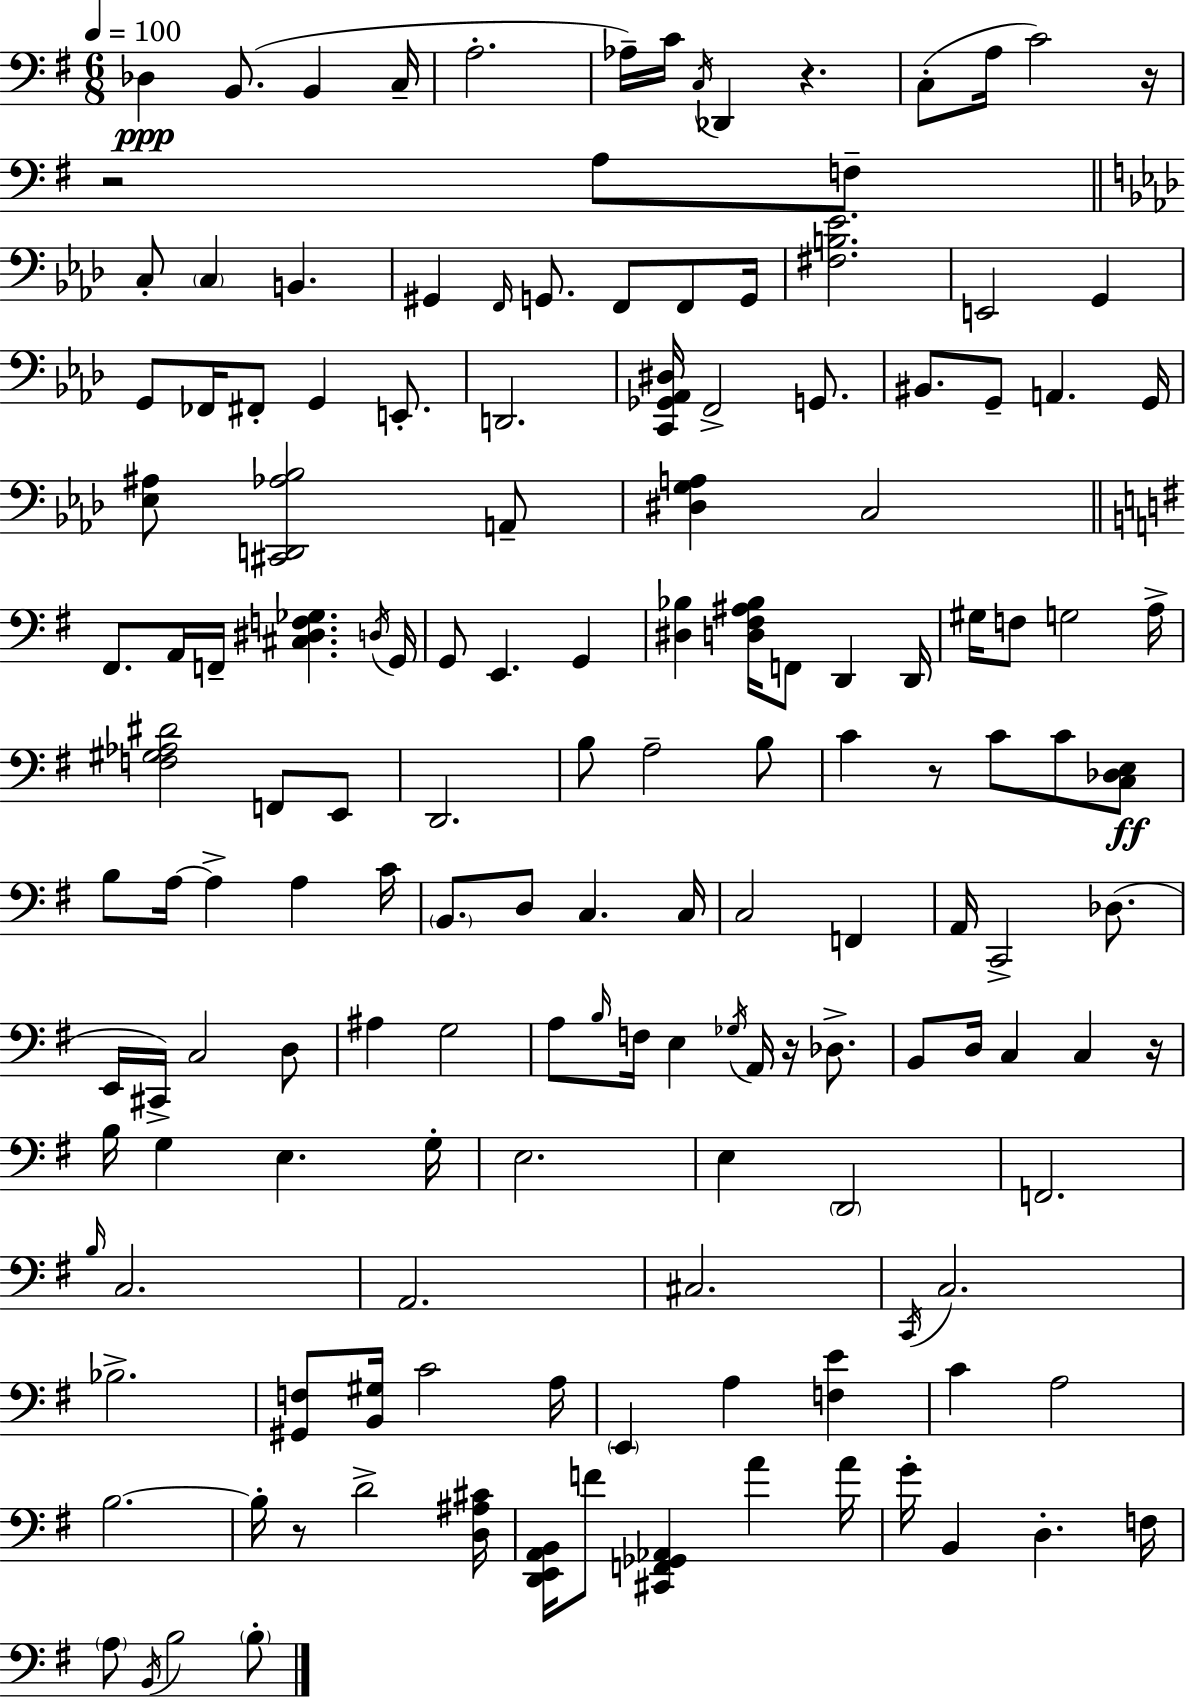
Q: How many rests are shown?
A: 7